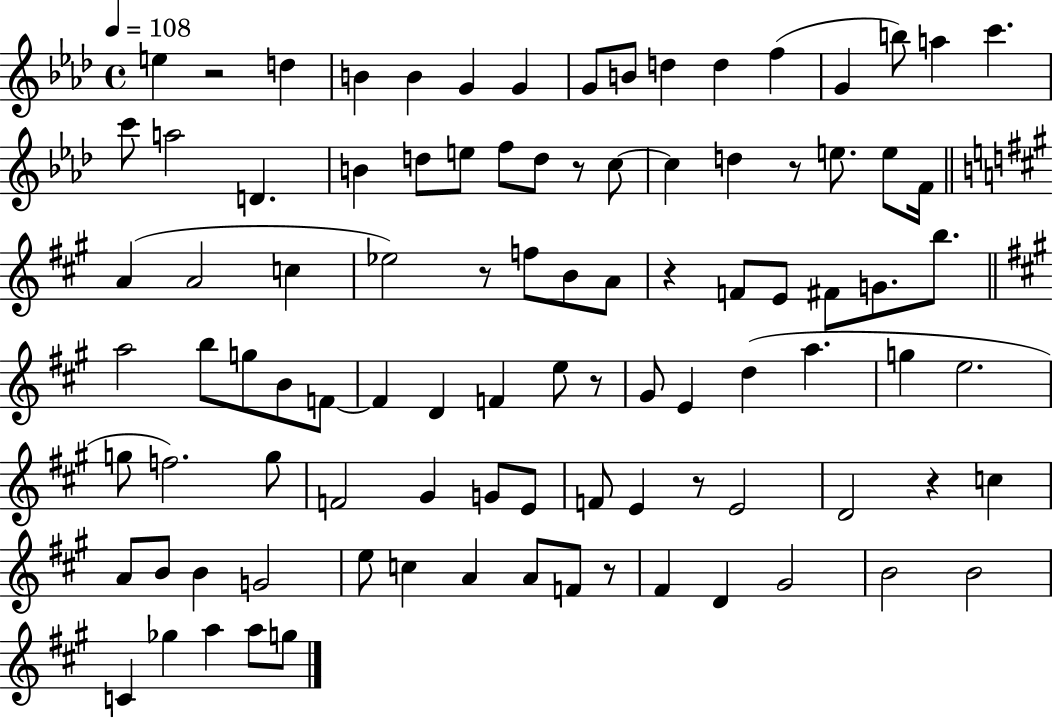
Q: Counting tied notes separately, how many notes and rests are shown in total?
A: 96